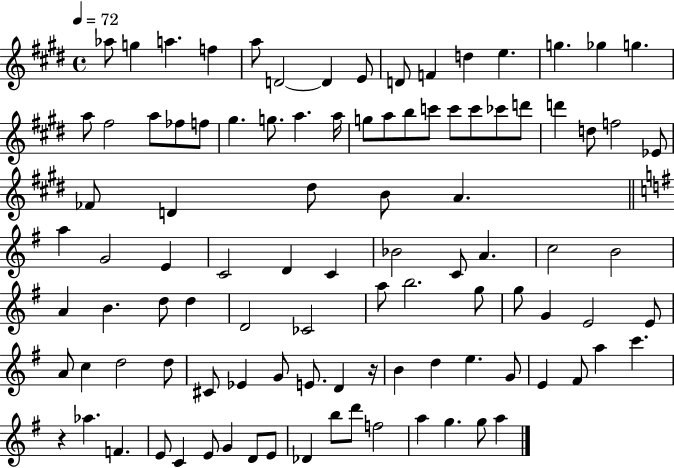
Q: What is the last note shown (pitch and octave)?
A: A5